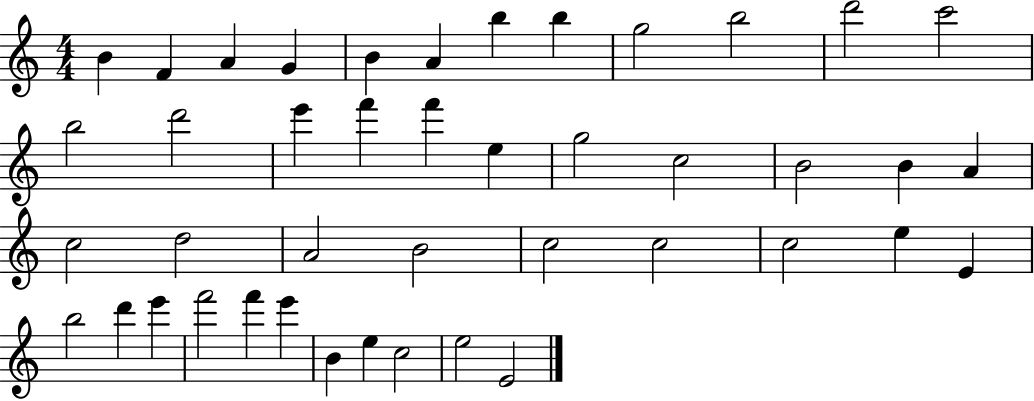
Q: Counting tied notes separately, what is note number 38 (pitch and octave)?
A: E6